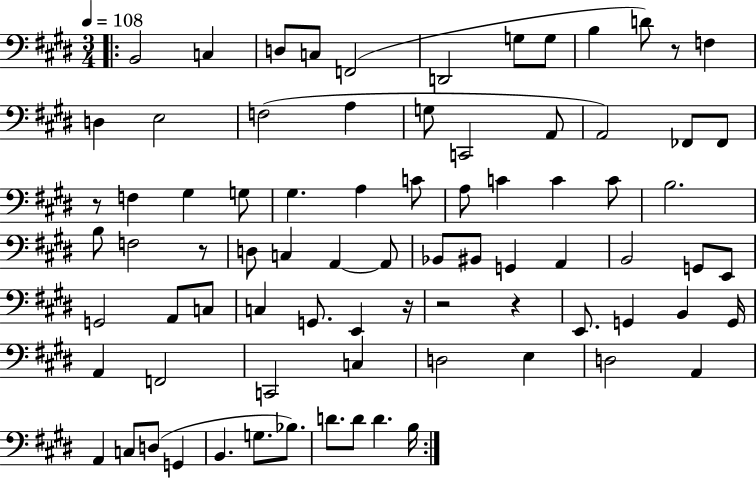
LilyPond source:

{
  \clef bass
  \numericTimeSignature
  \time 3/4
  \key e \major
  \tempo 4 = 108
  \repeat volta 2 { \bar ".|:" b,2 c4 | d8 c8 f,2( | d,2 g8 g8 | b4 d'8) r8 f4 | \break d4 e2 | f2( a4 | g8 c,2 a,8 | a,2) fes,8 fes,8 | \break r8 f4 gis4 g8 | gis4. a4 c'8 | a8 c'4 c'4 c'8 | b2. | \break b8 f2 r8 | d8 c4 a,4~ a,8 | bes,8 bis,8 g,4 a,4 | b,2 g,8 e,8 | \break g,2 a,8 c8 | c4 g,8. e,4 r16 | r2 r4 | e,8. g,4 b,4 g,16 | \break a,4 f,2 | c,2 c4 | d2 e4 | d2 a,4 | \break a,4 c8 d8( g,4 | b,4. g8. bes8.) | d'8. d'8 d'4. b16 | }
}